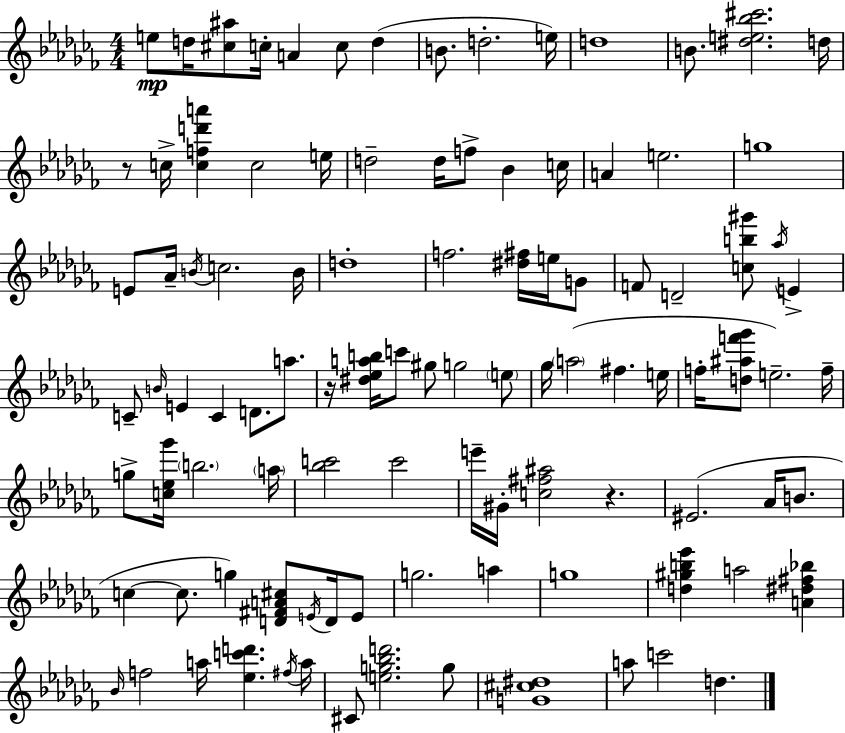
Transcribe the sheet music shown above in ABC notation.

X:1
T:
M:4/4
L:1/8
K:Abm
!mp!=e =d/2 [^c^a] .=c/2 =A2 =c (=d2 | =B3/2 .=d6 =e/2) | =d8 | =B3/2 [^d=e_b^c']6 =d/2 |
z !accent!=c/2 [=c=f=d'=a']2 =c4 =e/2 | !tenuto!=d4 =d/2 !accent!=f B2 =c/2 | =A2 =e6 | =g8 |
=E !tenuto!A/2 {/=B/2} =c6 =B/2 | .=d8 | =f6 [^d^f]/2 =e/2 =G | =F !tenuto!=D4 [=c=b^g'] {/a/2} !accent!=E2 |
!tenuto!=C {=B/2} =E2 =C2 =D3/2 =a3/2 | z/2 [^de=a=b]/2 =c' ^g =g4 =e | g/2 (=a4 ^f3 =e/2 | .=f/2 [=d^a=f'g'] !tenuto!=e6) !tenuto!=f/2 |
!accent!=g [=ce_g']/2 =b6 =a/2 | [b=c']4 =c'4 | !tenuto!=e'/2 .^G/2 [=c^f^a]4 z3 | (^E6 A/2 =B3/2 |
=c2- =c3/2 =g2) [=D^F=A^c] {/=E/2} =D/2 =E | =g6 =a2 | =g8 | [=d^g=be']2 =a4 [=A^d^f_b]2 |
{B/2} =f4 =a/2 [e=c'=d']3 {/^f/2} =a/2 | ^C [=e=gb=d']6 =g | [=G^c^d]8 | =a =c'4 =d3 |]